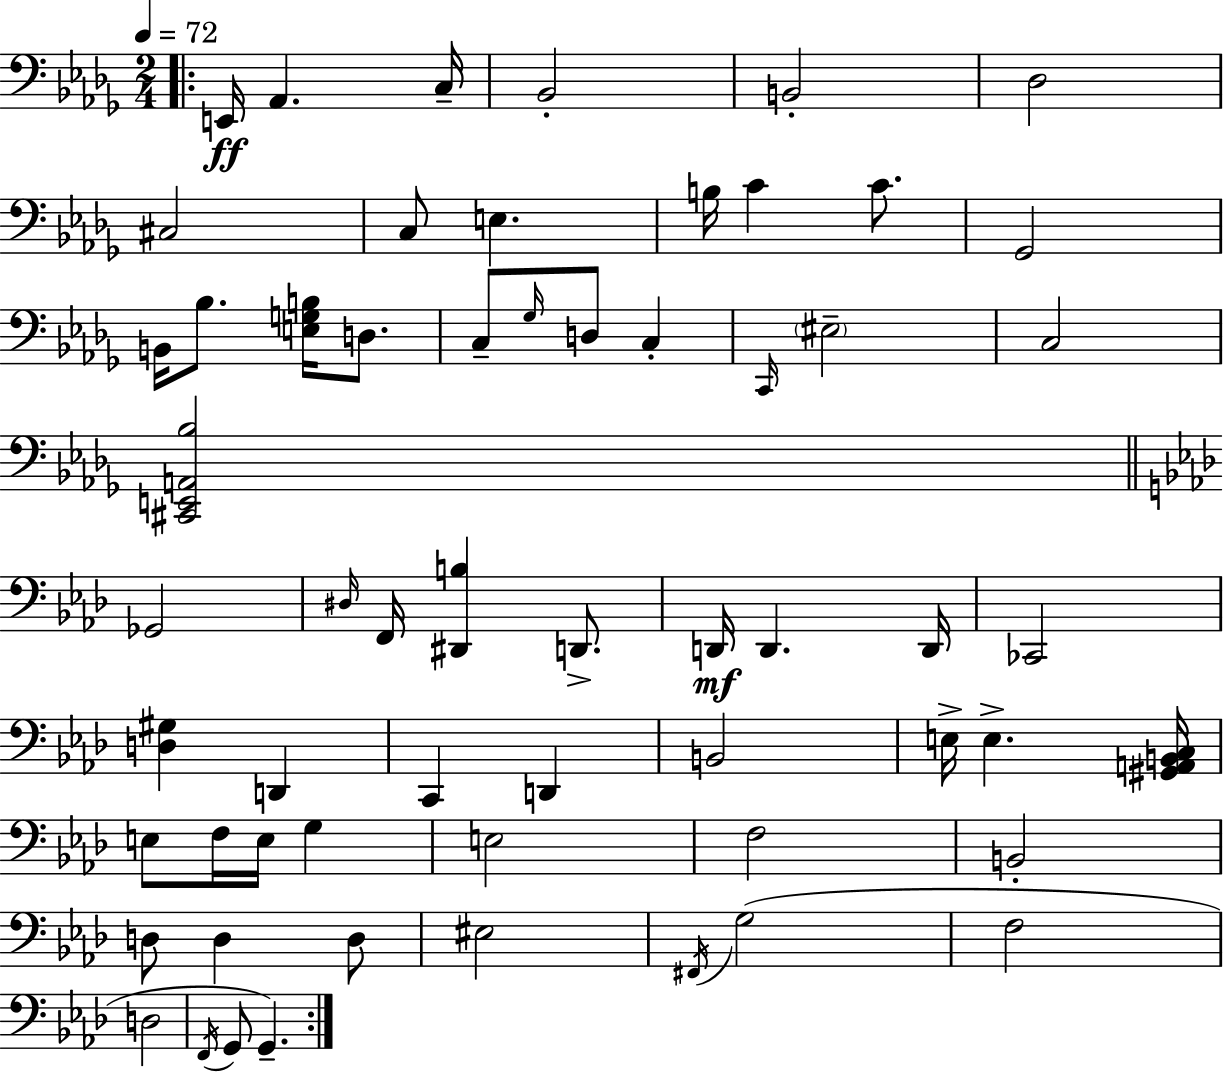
{
  \clef bass
  \numericTimeSignature
  \time 2/4
  \key bes \minor
  \tempo 4 = 72
  \repeat volta 2 { \bar ".|:" e,16\ff aes,4. c16-- | bes,2-. | b,2-. | des2 | \break cis2 | c8 e4. | b16 c'4 c'8. | ges,2 | \break b,16 bes8. <e g b>16 d8. | c8-- \grace { ges16 } d8 c4-. | \grace { c,16 } \parenthesize eis2-- | c2 | \break <cis, e, a, bes>2 | \bar "||" \break \key aes \major ges,2 | \grace { dis16 } f,16 <dis, b>4 d,8.-> | d,16\mf d,4. d,16 | ces,2 | \break <d gis>4 d,4 | c,4 d,4 | b,2 | e16-> e4.-> <gis, a, b, c>16 | \break e8 f16 e16 g4 | e2 | f2 | b,2-. | \break d8 d4 d8 | eis2 | \acciaccatura { fis,16 } g2( | f2 | \break d2 | \acciaccatura { f,16 } g,8 g,4.--) | }
}